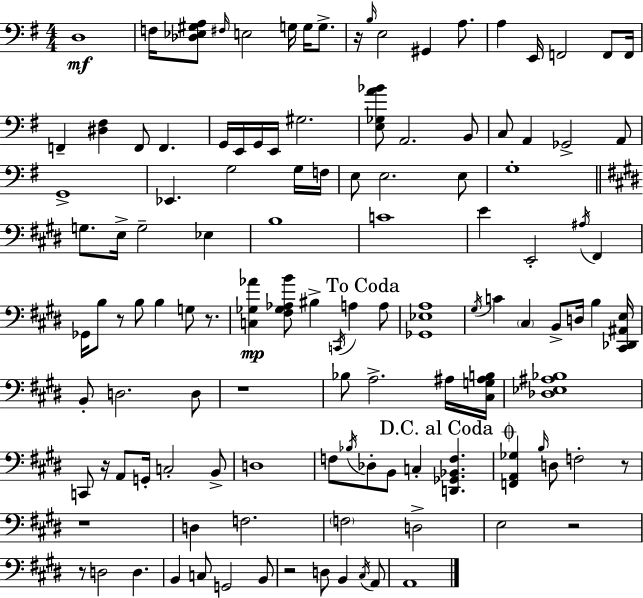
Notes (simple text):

D3/w F3/s [Db3,Eb3,G#3,A3]/e {F#3/s} E3/h G3/s G3/s G3/e. R/s {B3/s} E3/h G#2/q A3/e. A3/q E2/s F2/h F2/e F2/s F2/q [D#3,F#3]/q F2/e F2/q. G2/s E2/s G2/s E2/s G#3/h. [E3,Gb3,A4,Bb4]/e A2/h. B2/e C3/e A2/q Gb2/h A2/e G2/w Eb2/q. G3/h G3/s F3/s E3/e E3/h. E3/e G3/w G3/e. E3/s G3/h Eb3/q B3/w C4/w E4/q E2/h {A#3/s} F#2/q Gb2/s B3/e R/e B3/e B3/q G3/e R/e. [C3,Gb3,Ab4]/q [F#3,Gb3,Ab3,B4]/e B#3/q {C2/s} A3/q A3/e [Gb2,Eb3,A3]/w {G#3/s} C4/q C#3/q B2/e D3/s B3/q [C#2,Db2,A#2,E3]/s B2/e D3/h. D3/e R/w Bb3/e A3/h. A#3/s [C#3,G3,A#3,B3]/s [Db3,Eb3,A#3,Bb3]/w C2/e R/s A2/e G2/s C3/h B2/e D3/w F3/e {Bb3/s} Db3/e B2/e C3/q [D2,Gb2,Bb2,F3]/q. [F2,A2,Gb3]/q {B3/s} D3/e F3/h R/e R/w D3/q F3/h. F3/h D3/h E3/h R/h R/e D3/h D3/q. B2/q C3/e G2/h B2/e R/h D3/e B2/q {C#3/s} A2/e A2/w